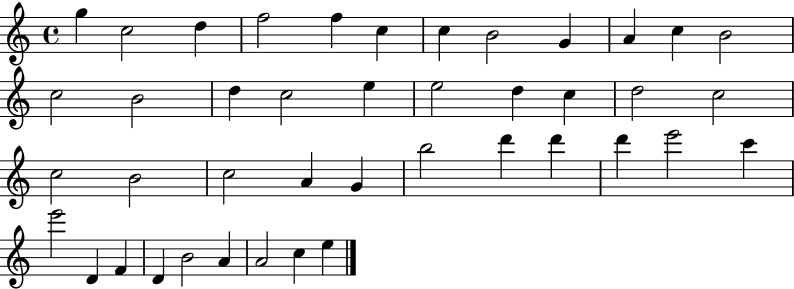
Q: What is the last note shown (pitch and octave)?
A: E5